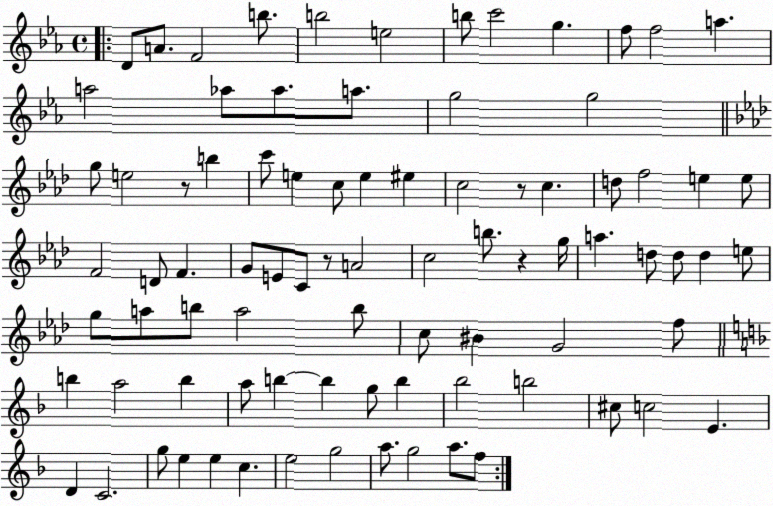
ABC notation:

X:1
T:
M:C
L:1/8
K:Eb
|: D =A3/2 F4 =b3/2 | =b4 =e4 | =b c'4 g3 | f f4 =a3 |
=a4 _a _a3/2 =a3/2 | g4 g4 ||
K:Ab
g =e4 z =b2 | c' =e2 c =e2 ^e2 | c4 z c3 | =d f4 =e2 =e |
F4 =D F3 | G =E C z =A4 | c4 =b3/2 z2 g/2 | =a3 =d =d =d2 =e |
g =a =b =a4 =b | c ^B2 G4 f ||
K:Dm
=b2 a4 =b2 | a =b2- =b2 g =b2 | b4 =b4 | ^c =c4 E3 |
D2 C6 | g e2 e2 c3 | e4 g4 | a3/2 g4 a3/2 f :|